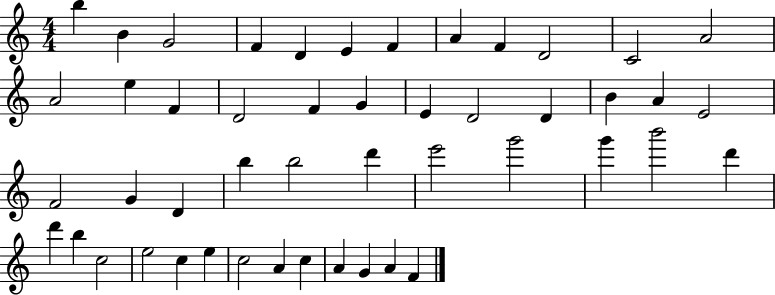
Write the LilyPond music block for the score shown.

{
  \clef treble
  \numericTimeSignature
  \time 4/4
  \key c \major
  b''4 b'4 g'2 | f'4 d'4 e'4 f'4 | a'4 f'4 d'2 | c'2 a'2 | \break a'2 e''4 f'4 | d'2 f'4 g'4 | e'4 d'2 d'4 | b'4 a'4 e'2 | \break f'2 g'4 d'4 | b''4 b''2 d'''4 | e'''2 g'''2 | g'''4 b'''2 d'''4 | \break d'''4 b''4 c''2 | e''2 c''4 e''4 | c''2 a'4 c''4 | a'4 g'4 a'4 f'4 | \break \bar "|."
}